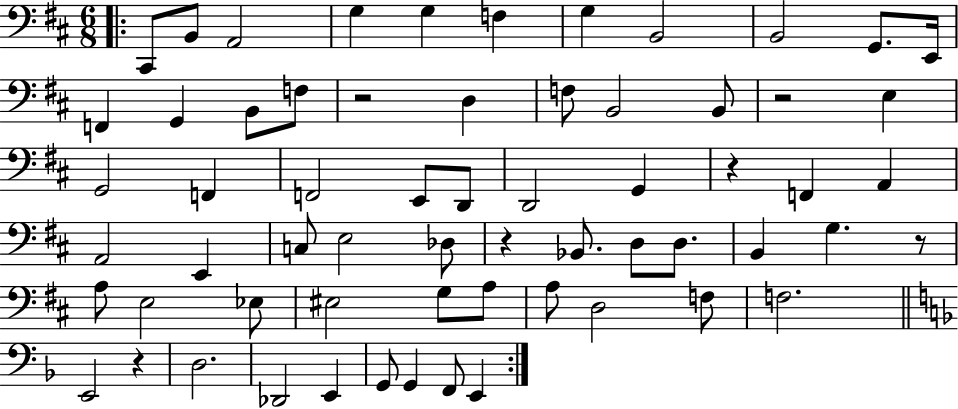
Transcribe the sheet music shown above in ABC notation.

X:1
T:
M:6/8
L:1/8
K:D clef=bass
|: C,, B,, A,,4 | G,2 G,2 =F,2 | G,2 B,,4 | B,,4 G,,3/2 E,,/2 |
=F,,2 G,,2 B,, =F, | z4 D,2 | =F, B,,4 B,, | z4 E,2 |
G,,4 =F,,2 | =F,,4 E,, D,, | D,,4 G,,2 | z2 =F,,2 A,,2 |
A,,4 E,,2 | =C, E,4 _D, | z2 _B,,3/2 D, D,3/2 | B,,2 G,3 z |
A, E,4 _E, | ^E,4 G, A, | A, D,4 =F, | =F,6 ||
K:Dm clef=bass
E,,4 z2 | D,6 | _D,,4 E,,2 | G,, G,,2 F,, E,,2 :|